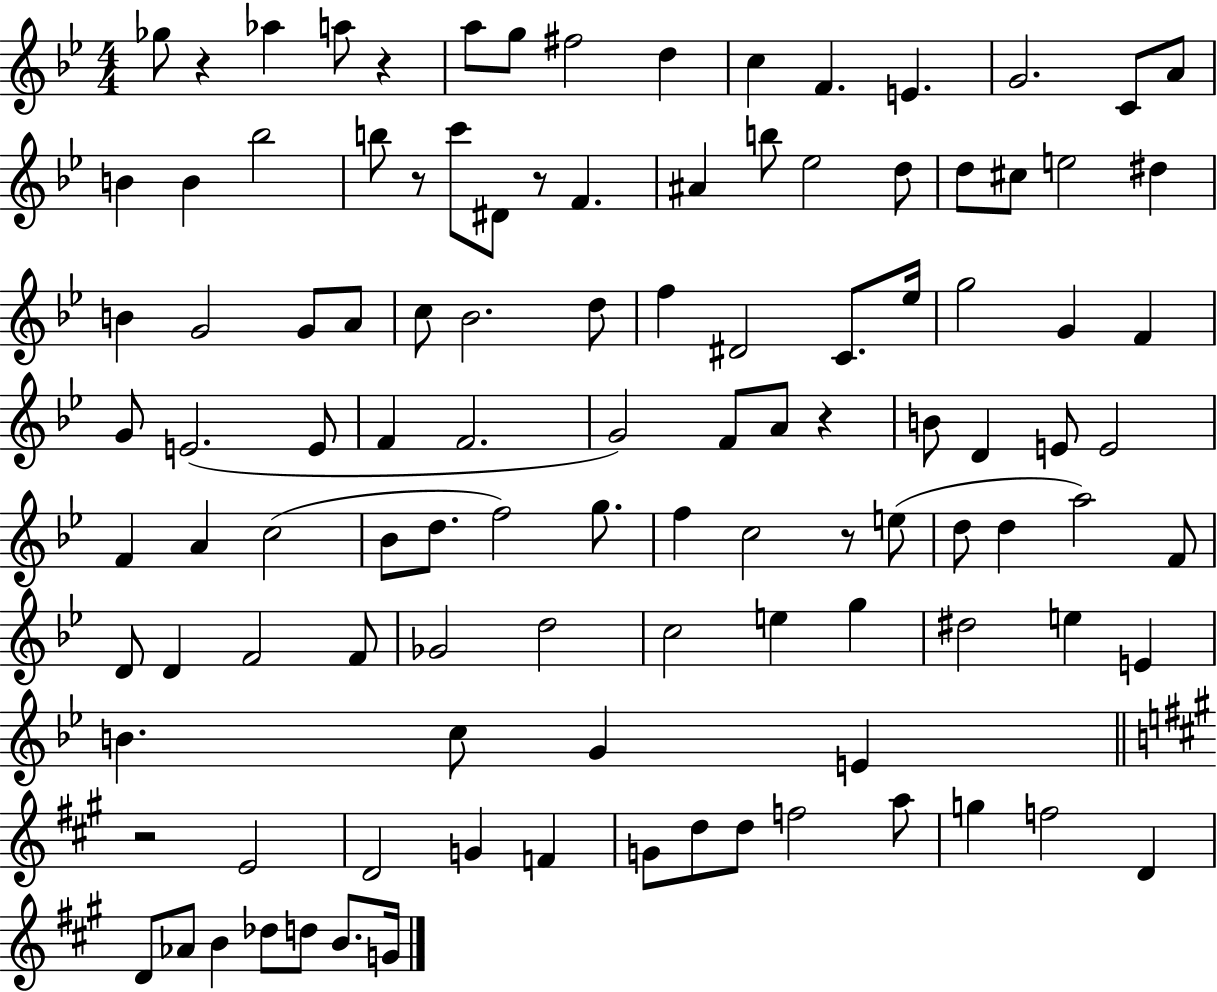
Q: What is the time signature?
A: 4/4